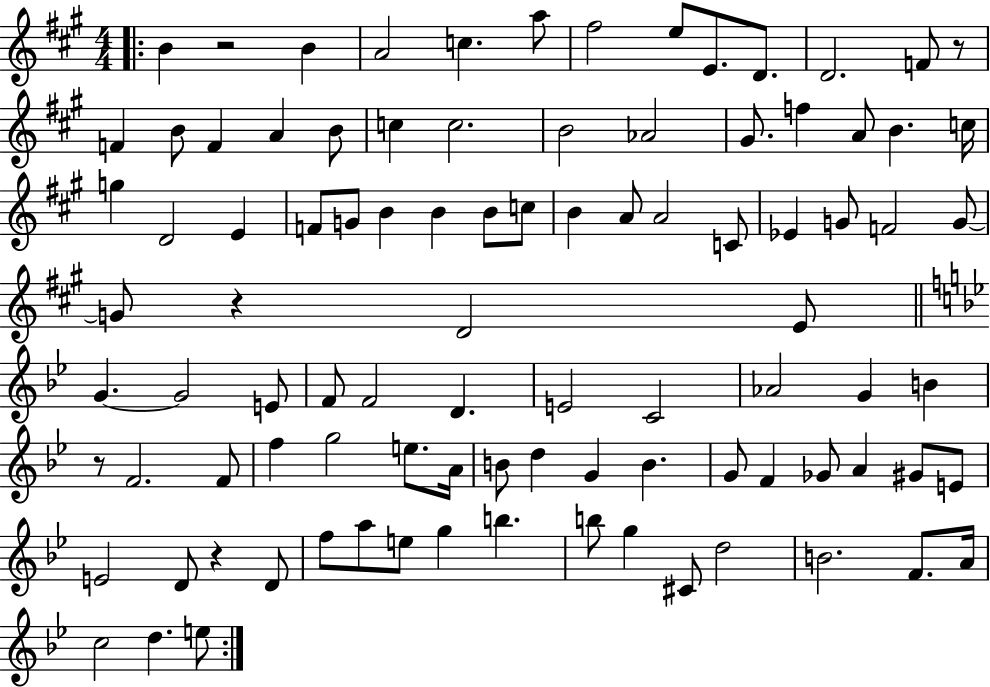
{
  \clef treble
  \numericTimeSignature
  \time 4/4
  \key a \major
  \repeat volta 2 { \bar ".|:" b'4 r2 b'4 | a'2 c''4. a''8 | fis''2 e''8 e'8. d'8. | d'2. f'8 r8 | \break f'4 b'8 f'4 a'4 b'8 | c''4 c''2. | b'2 aes'2 | gis'8. f''4 a'8 b'4. c''16 | \break g''4 d'2 e'4 | f'8 g'8 b'4 b'4 b'8 c''8 | b'4 a'8 a'2 c'8 | ees'4 g'8 f'2 g'8~ | \break g'8 r4 d'2 e'8 | \bar "||" \break \key bes \major g'4.~ g'2 e'8 | f'8 f'2 d'4. | e'2 c'2 | aes'2 g'4 b'4 | \break r8 f'2. f'8 | f''4 g''2 e''8. a'16 | b'8 d''4 g'4 b'4. | g'8 f'4 ges'8 a'4 gis'8 e'8 | \break e'2 d'8 r4 d'8 | f''8 a''8 e''8 g''4 b''4. | b''8 g''4 cis'8 d''2 | b'2. f'8. a'16 | \break c''2 d''4. e''8 | }
}